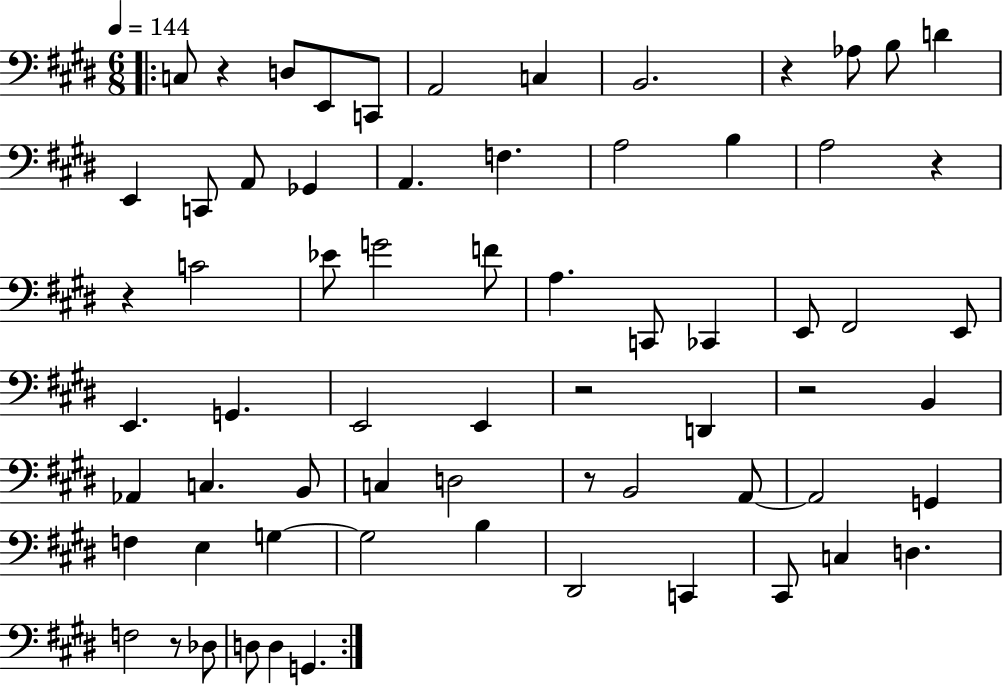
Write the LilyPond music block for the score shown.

{
  \clef bass
  \numericTimeSignature
  \time 6/8
  \key e \major
  \tempo 4 = 144
  \repeat volta 2 { \bar ".|:" c8 r4 d8 e,8 c,8 | a,2 c4 | b,2. | r4 aes8 b8 d'4 | \break e,4 c,8 a,8 ges,4 | a,4. f4. | a2 b4 | a2 r4 | \break r4 c'2 | ees'8 g'2 f'8 | a4. c,8 ces,4 | e,8 fis,2 e,8 | \break e,4. g,4. | e,2 e,4 | r2 d,4 | r2 b,4 | \break aes,4 c4. b,8 | c4 d2 | r8 b,2 a,8~ | a,2 g,4 | \break f4 e4 g4~ | g2 b4 | dis,2 c,4 | cis,8 c4 d4. | \break f2 r8 des8 | d8 d4 g,4. | }
}